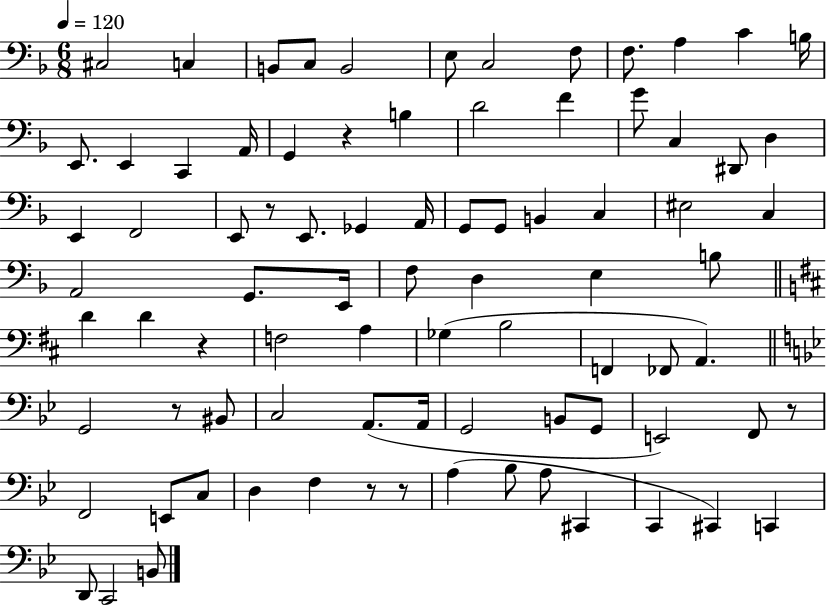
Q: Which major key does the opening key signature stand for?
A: F major